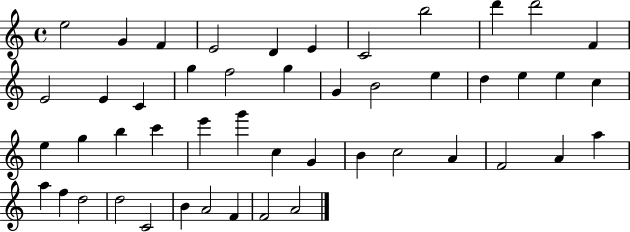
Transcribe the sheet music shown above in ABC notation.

X:1
T:
M:C
L:1/8
K:C
e4 G2 F2 | E4 D2 E2 | C4 b4 | d'2 d'4 F2 |
E4 E2 C2 | g2 f4 g2 | G2 B4 e2 | d2 e2 e2 c2 |
e2 g2 b2 c'2 | e'2 g'2 c2 G2 | B2 c4 A2 | F4 A2 a2 |
a2 f2 d4 | d4 C4 | B2 A4 F2 | F4 A4 |]